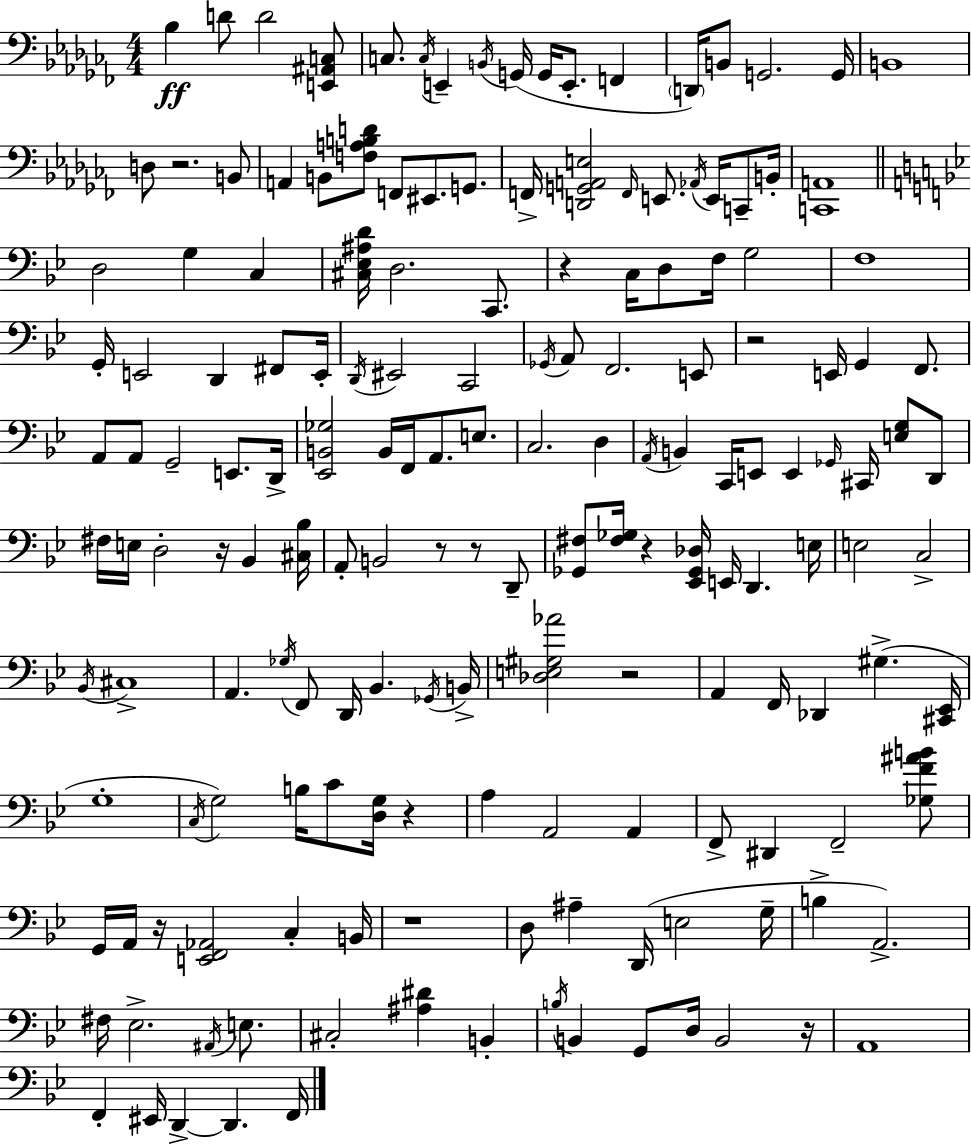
Bb3/q D4/e D4/h [E2,A#2,C3]/e C3/e. {C3/s} E2/q {B2/s} G2/s G2/s E2/e. F2/q D2/s B2/e G2/h. G2/s B2/w D3/e R/h. B2/e A2/q B2/e [F3,A3,B3,D4]/e F2/e E#2/e. G2/e. F2/s [D2,G2,A2,E3]/h {F2/s} E2/e. {Ab2/s} E2/s C2/e B2/s [C2,A2]/w D3/h G3/q C3/q [C#3,Eb3,A#3,D4]/s D3/h. C2/e. R/q C3/s D3/e F3/s G3/h F3/w G2/s E2/h D2/q F#2/e E2/s {D2/s} E#2/h C2/h {Gb2/s} A2/e F2/h. E2/e R/h E2/s G2/q F2/e. A2/e A2/e G2/h E2/e. D2/s [Eb2,B2,Gb3]/h B2/s F2/s A2/e. E3/e. C3/h. D3/q {A2/s} B2/q C2/s E2/e E2/q {Gb2/s} C#2/s [E3,G3]/e D2/e F#3/s E3/s D3/h R/s Bb2/q [C#3,Bb3]/s A2/e B2/h R/e R/e D2/e [Gb2,F#3]/e [F#3,Gb3]/s R/q [Eb2,Gb2,Db3]/s E2/s D2/q. E3/s E3/h C3/h {Bb2/s} C#3/w A2/q. {Gb3/s} F2/e D2/s Bb2/q. {Gb2/s} B2/s [Db3,E3,G#3,Ab4]/h R/h A2/q F2/s Db2/q G#3/q. [C#2,Eb2]/s G3/w {C3/s} G3/h B3/s C4/e [D3,G3]/s R/q A3/q A2/h A2/q F2/e D#2/q F2/h [Gb3,F4,A#4,B4]/e G2/s A2/s R/s [E2,F2,Ab2]/h C3/q B2/s R/w D3/e A#3/q D2/s E3/h G3/s B3/q A2/h. F#3/s Eb3/h. {A#2/s} E3/e. C#3/h [A#3,D#4]/q B2/q {B3/s} B2/q G2/e D3/s B2/h R/s A2/w F2/q E#2/s D2/q D2/q. F2/s